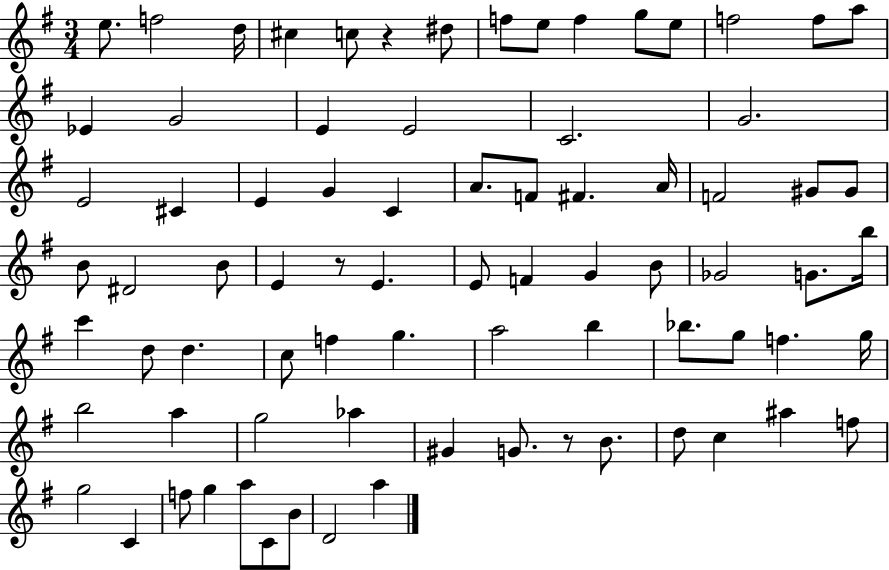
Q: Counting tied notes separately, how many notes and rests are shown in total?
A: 79